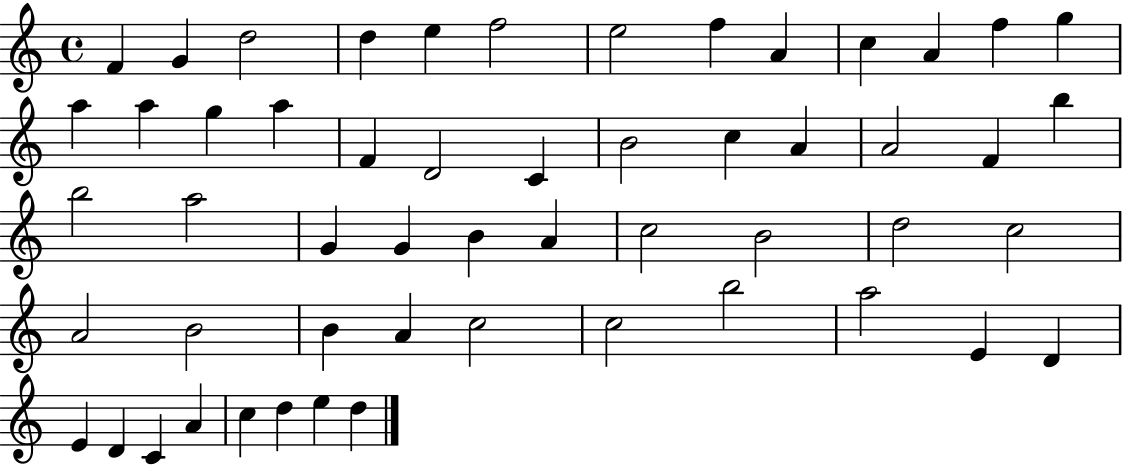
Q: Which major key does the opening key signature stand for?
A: C major